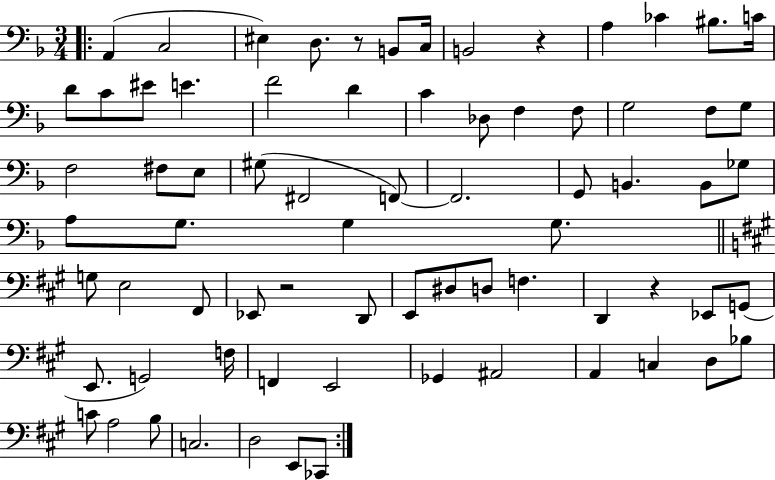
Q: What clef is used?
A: bass